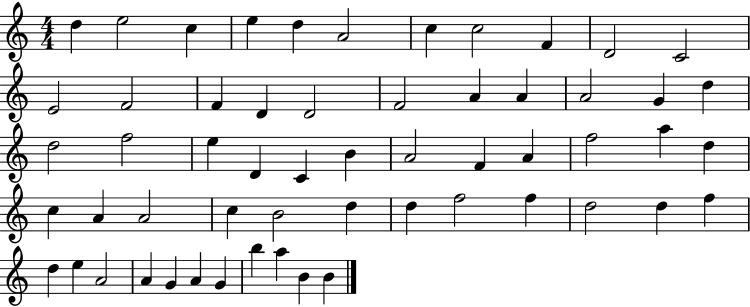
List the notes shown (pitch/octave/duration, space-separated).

D5/q E5/h C5/q E5/q D5/q A4/h C5/q C5/h F4/q D4/h C4/h E4/h F4/h F4/q D4/q D4/h F4/h A4/q A4/q A4/h G4/q D5/q D5/h F5/h E5/q D4/q C4/q B4/q A4/h F4/q A4/q F5/h A5/q D5/q C5/q A4/q A4/h C5/q B4/h D5/q D5/q F5/h F5/q D5/h D5/q F5/q D5/q E5/q A4/h A4/q G4/q A4/q G4/q B5/q A5/q B4/q B4/q